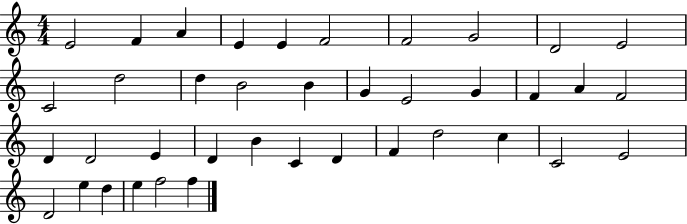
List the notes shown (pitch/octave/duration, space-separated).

E4/h F4/q A4/q E4/q E4/q F4/h F4/h G4/h D4/h E4/h C4/h D5/h D5/q B4/h B4/q G4/q E4/h G4/q F4/q A4/q F4/h D4/q D4/h E4/q D4/q B4/q C4/q D4/q F4/q D5/h C5/q C4/h E4/h D4/h E5/q D5/q E5/q F5/h F5/q